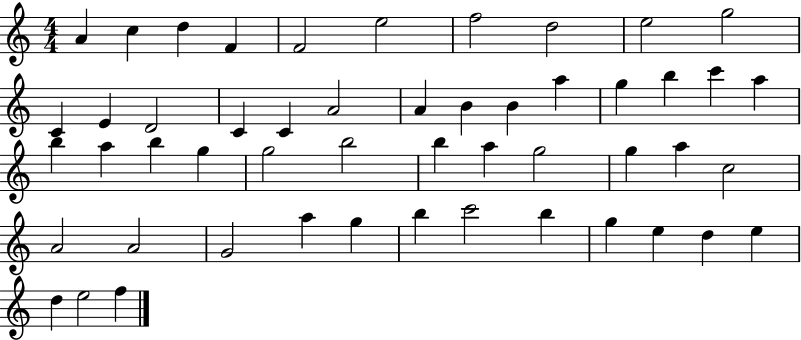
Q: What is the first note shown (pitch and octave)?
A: A4